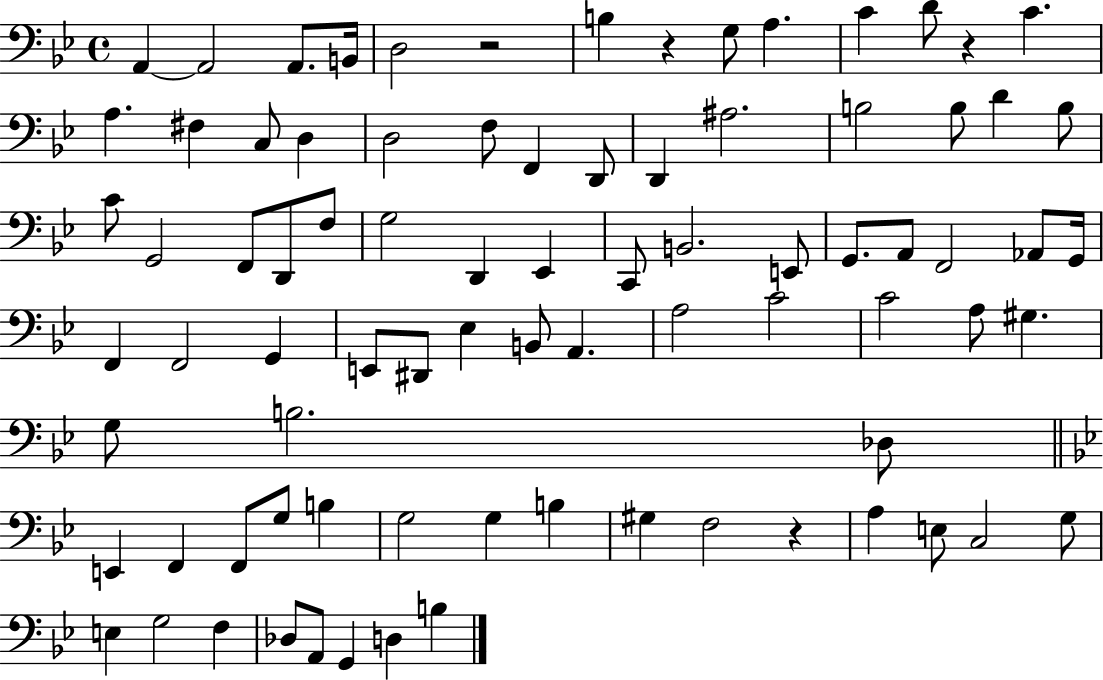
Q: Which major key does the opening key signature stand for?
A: Bb major